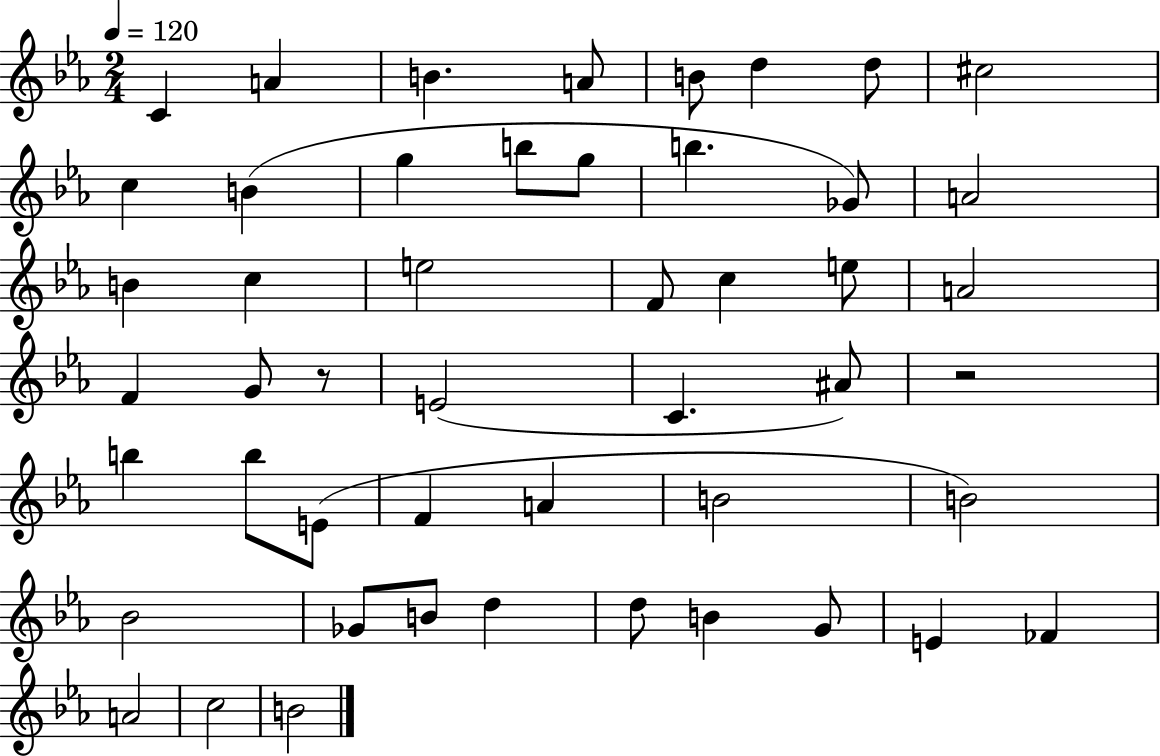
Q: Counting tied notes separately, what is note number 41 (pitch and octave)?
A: B4